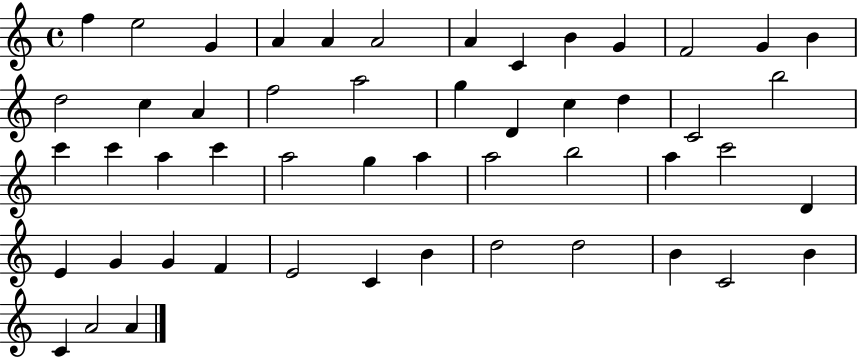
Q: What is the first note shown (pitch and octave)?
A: F5